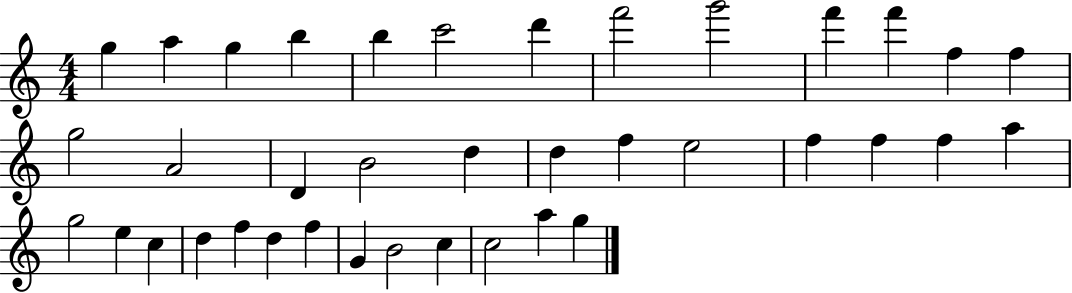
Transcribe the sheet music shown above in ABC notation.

X:1
T:
M:4/4
L:1/8
K:C
g2 a2 g2 b2 | b2 c'4 d'2 | f'4 g'4 | f'2 f'2 f2 f2 |
g4 A4 | D2 B4 d2 | d2 f2 e4 | f2 f2 f2 a2 |
g4 e2 c2 | d2 f2 d2 f2 | G2 B4 c2 | c4 a2 g2 |]